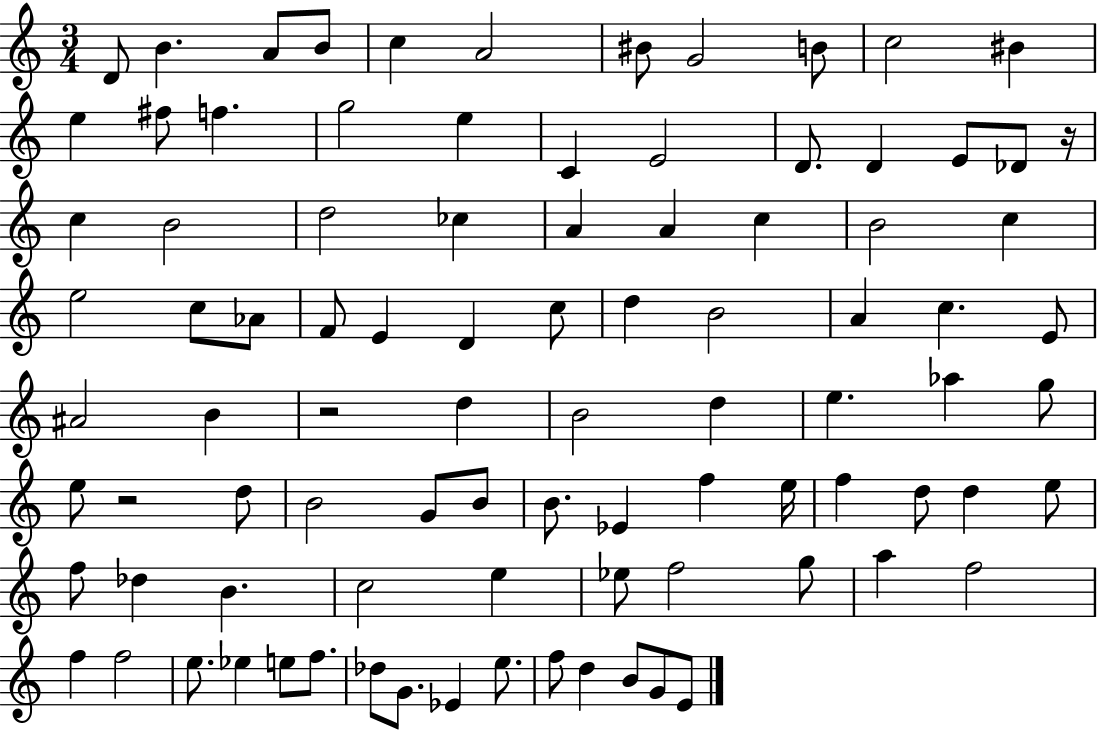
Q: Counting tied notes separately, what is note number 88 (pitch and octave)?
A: G4